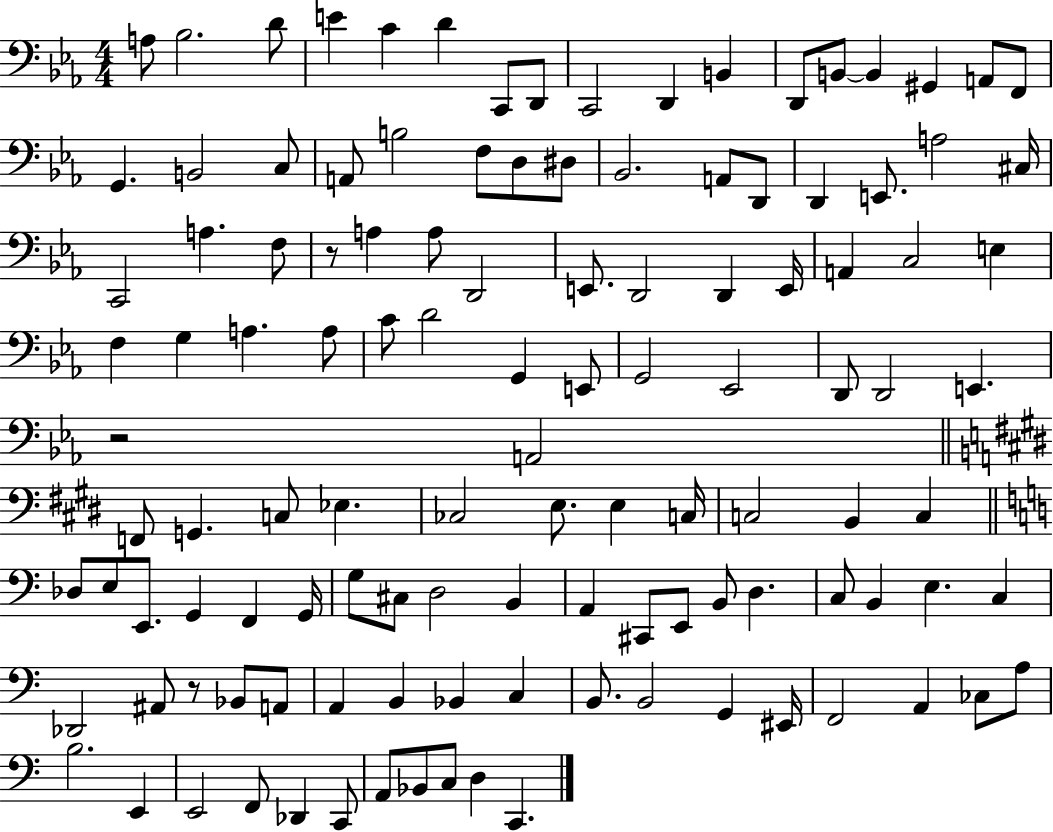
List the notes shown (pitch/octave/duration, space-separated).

A3/e Bb3/h. D4/e E4/q C4/q D4/q C2/e D2/e C2/h D2/q B2/q D2/e B2/e B2/q G#2/q A2/e F2/e G2/q. B2/h C3/e A2/e B3/h F3/e D3/e D#3/e Bb2/h. A2/e D2/e D2/q E2/e. A3/h C#3/s C2/h A3/q. F3/e R/e A3/q A3/e D2/h E2/e. D2/h D2/q E2/s A2/q C3/h E3/q F3/q G3/q A3/q. A3/e C4/e D4/h G2/q E2/e G2/h Eb2/h D2/e D2/h E2/q. R/h A2/h F2/e G2/q. C3/e Eb3/q. Cb3/h E3/e. E3/q C3/s C3/h B2/q C3/q Db3/e E3/e E2/e. G2/q F2/q G2/s G3/e C#3/e D3/h B2/q A2/q C#2/e E2/e B2/e D3/q. C3/e B2/q E3/q. C3/q Db2/h A#2/e R/e Bb2/e A2/e A2/q B2/q Bb2/q C3/q B2/e. B2/h G2/q E#2/s F2/h A2/q Cb3/e A3/e B3/h. E2/q E2/h F2/e Db2/q C2/e A2/e Bb2/e C3/e D3/q C2/q.